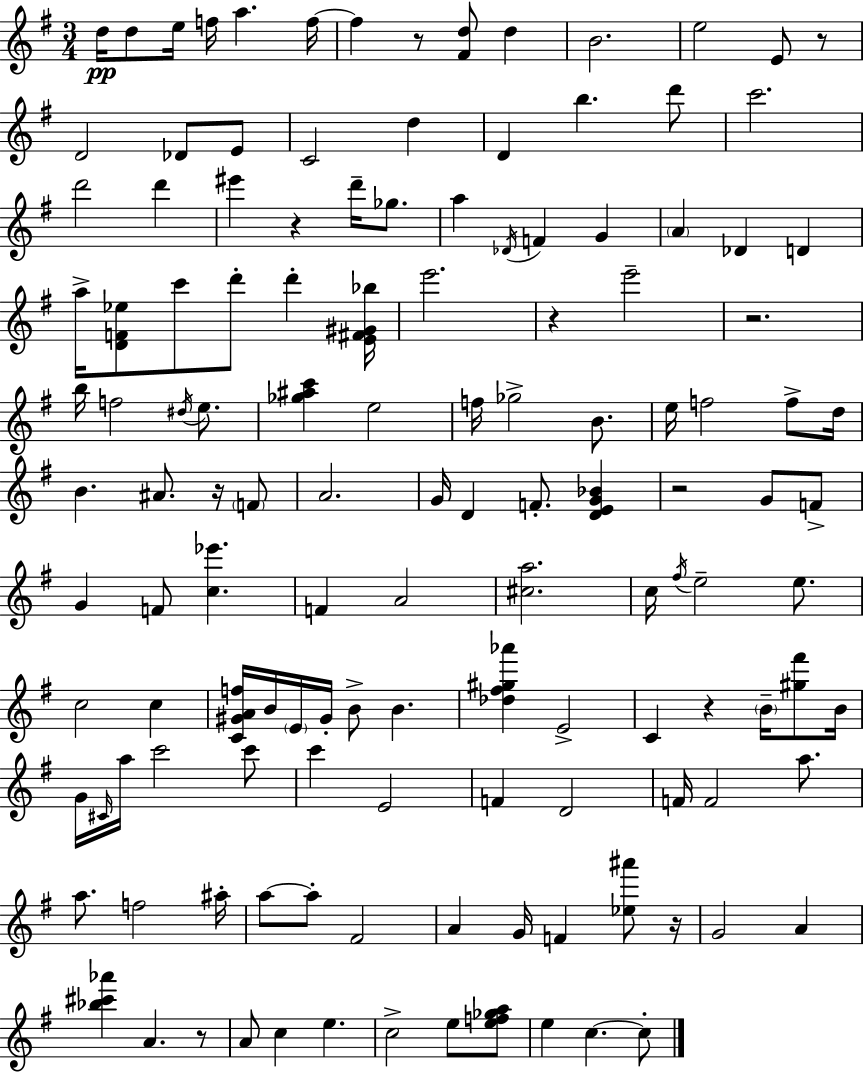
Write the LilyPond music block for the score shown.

{
  \clef treble
  \numericTimeSignature
  \time 3/4
  \key e \minor
  d''16\pp d''8 e''16 f''16 a''4. f''16~ | f''4 r8 <fis' d''>8 d''4 | b'2. | e''2 e'8 r8 | \break d'2 des'8 e'8 | c'2 d''4 | d'4 b''4. d'''8 | c'''2. | \break d'''2 d'''4 | eis'''4 r4 d'''16-- ges''8. | a''4 \acciaccatura { des'16 } f'4 g'4 | \parenthesize a'4 des'4 d'4 | \break a''16-> <d' f' ees''>8 c'''8 d'''8-. d'''4-. <e' fis' gis' bes''>16 | e'''2. | r4 e'''2-- | r2. | \break b''16 f''2 \acciaccatura { dis''16 } e''8. | <ges'' ais'' c'''>4 e''2 | f''16 ges''2-> b'8. | e''16 f''2 f''8-> d''16 | \break b'4. ais'8. r16 \parenthesize f'8 | a'2. | g'16 d'4 f'8.-. <d' e' g' bes'>4 | r2 g'8 f'8-> | \break g'4 f'8 <c'' ees'''>4. | f'4 a'2 | <cis'' a''>2. | c''16 \acciaccatura { fis''16 } e''2-- e''8. | \break c''2 c''4 | <c' gis' a' f''>16 b'16 \parenthesize e'16 gis'16-. b'8-> b'4. | <des'' fis'' gis'' aes'''>4 e'2-> | c'4 r4 \parenthesize b'16-- <gis'' fis'''>8 b'16 | \break g'16 \grace { cis'16 } a''16 c'''2 c'''8 | c'''4 e'2 | f'4 d'2 | f'16 f'2 a''8. | \break a''8. f''2 ais''16-. | a''8~ a''8-. fis'2 | a'4 g'16 f'4 <ees'' ais'''>8 r16 | g'2 a'4 | \break <bes'' cis''' aes'''>4 a'4. r8 | a'8 c''4 e''4. | c''2-> e''8 <e'' f'' ges'' a''>8 | e''4 c''4.~ c''8-. | \break \bar "|."
}